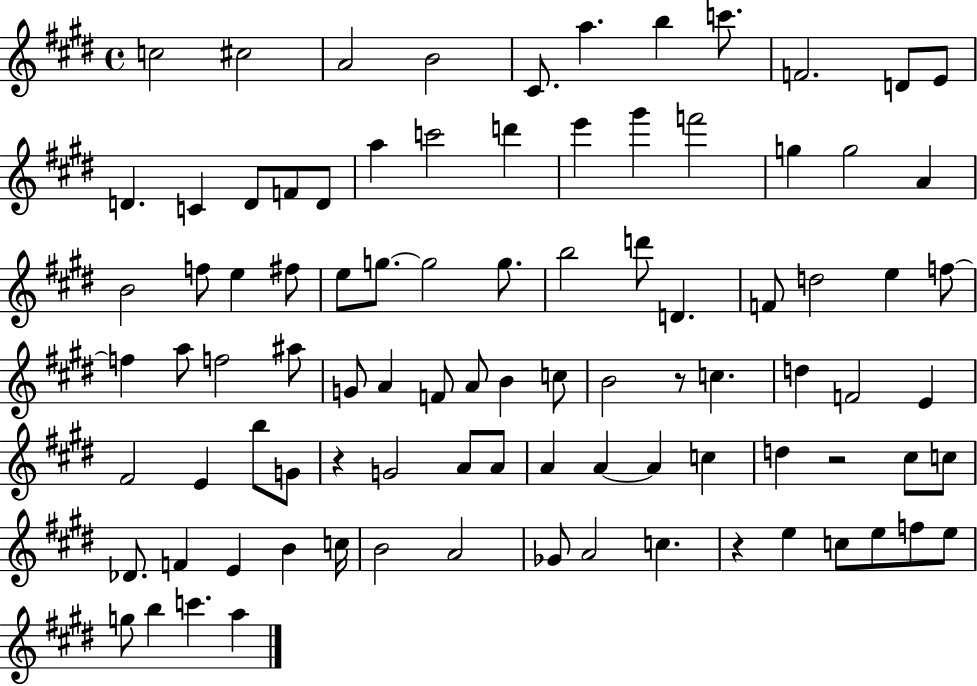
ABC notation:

X:1
T:
M:C
L:1/8
K:E
=c4 ^c4 | A4 B4 | C3/2 a3 b2 =c'3/2 | =F6 =D E |
=D3 =C2 =D =F =D | a2 =c'4 =d'2 | e'2 g'2 =f'4 | =g2 =g4 A2 |
B4 =f e2 ^f | e =g3/2- =g4 =g3/2 | b4 =d' =D3 | =F =d4 e2 =f- |
=f2 a =f4 ^a | =G A2 =F A B2 =c | B4 z =c3 | =d2 =F4 E2 |
F4 E2 b =G | z2 =G4 A A | A2 A2- A2 =c2 | =d2 z4 c =c |
_D3/2 =F2 E2 B2 =c/2 | B4 A4 | _G A4 =c3 | z2 e2 =c e =f e |
=g b2 =c'3 a2 |]